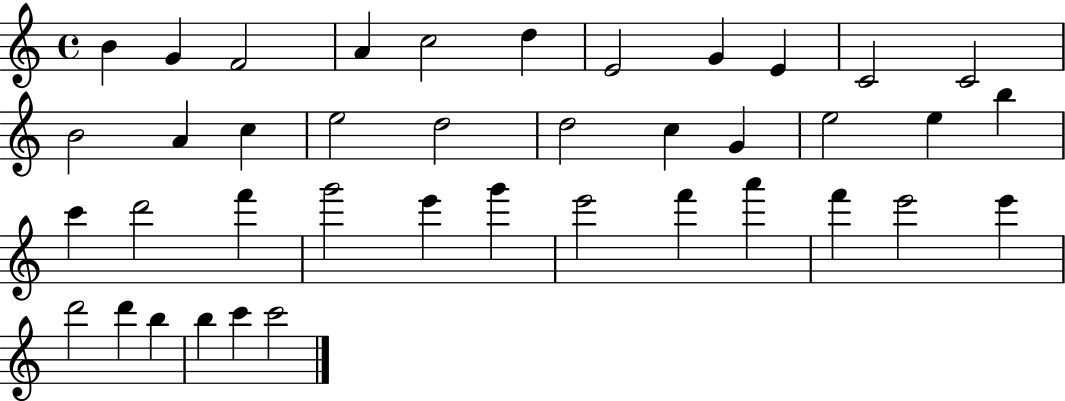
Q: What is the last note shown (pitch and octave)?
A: C6